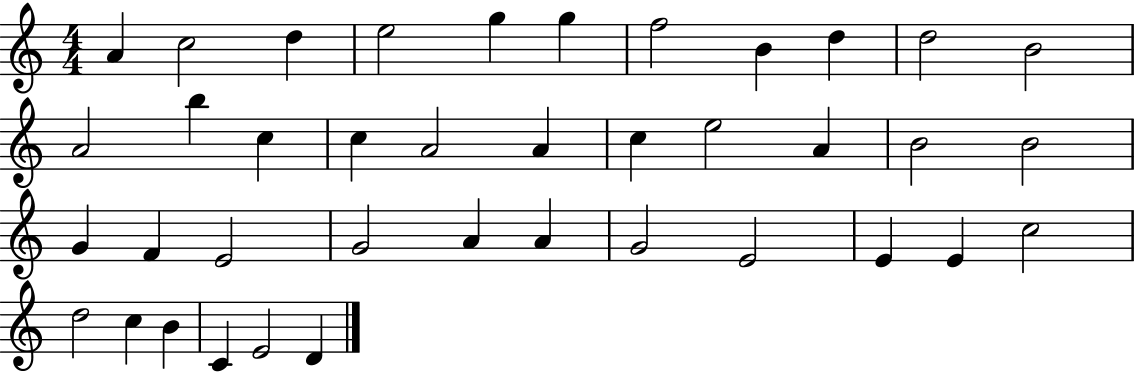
{
  \clef treble
  \numericTimeSignature
  \time 4/4
  \key c \major
  a'4 c''2 d''4 | e''2 g''4 g''4 | f''2 b'4 d''4 | d''2 b'2 | \break a'2 b''4 c''4 | c''4 a'2 a'4 | c''4 e''2 a'4 | b'2 b'2 | \break g'4 f'4 e'2 | g'2 a'4 a'4 | g'2 e'2 | e'4 e'4 c''2 | \break d''2 c''4 b'4 | c'4 e'2 d'4 | \bar "|."
}